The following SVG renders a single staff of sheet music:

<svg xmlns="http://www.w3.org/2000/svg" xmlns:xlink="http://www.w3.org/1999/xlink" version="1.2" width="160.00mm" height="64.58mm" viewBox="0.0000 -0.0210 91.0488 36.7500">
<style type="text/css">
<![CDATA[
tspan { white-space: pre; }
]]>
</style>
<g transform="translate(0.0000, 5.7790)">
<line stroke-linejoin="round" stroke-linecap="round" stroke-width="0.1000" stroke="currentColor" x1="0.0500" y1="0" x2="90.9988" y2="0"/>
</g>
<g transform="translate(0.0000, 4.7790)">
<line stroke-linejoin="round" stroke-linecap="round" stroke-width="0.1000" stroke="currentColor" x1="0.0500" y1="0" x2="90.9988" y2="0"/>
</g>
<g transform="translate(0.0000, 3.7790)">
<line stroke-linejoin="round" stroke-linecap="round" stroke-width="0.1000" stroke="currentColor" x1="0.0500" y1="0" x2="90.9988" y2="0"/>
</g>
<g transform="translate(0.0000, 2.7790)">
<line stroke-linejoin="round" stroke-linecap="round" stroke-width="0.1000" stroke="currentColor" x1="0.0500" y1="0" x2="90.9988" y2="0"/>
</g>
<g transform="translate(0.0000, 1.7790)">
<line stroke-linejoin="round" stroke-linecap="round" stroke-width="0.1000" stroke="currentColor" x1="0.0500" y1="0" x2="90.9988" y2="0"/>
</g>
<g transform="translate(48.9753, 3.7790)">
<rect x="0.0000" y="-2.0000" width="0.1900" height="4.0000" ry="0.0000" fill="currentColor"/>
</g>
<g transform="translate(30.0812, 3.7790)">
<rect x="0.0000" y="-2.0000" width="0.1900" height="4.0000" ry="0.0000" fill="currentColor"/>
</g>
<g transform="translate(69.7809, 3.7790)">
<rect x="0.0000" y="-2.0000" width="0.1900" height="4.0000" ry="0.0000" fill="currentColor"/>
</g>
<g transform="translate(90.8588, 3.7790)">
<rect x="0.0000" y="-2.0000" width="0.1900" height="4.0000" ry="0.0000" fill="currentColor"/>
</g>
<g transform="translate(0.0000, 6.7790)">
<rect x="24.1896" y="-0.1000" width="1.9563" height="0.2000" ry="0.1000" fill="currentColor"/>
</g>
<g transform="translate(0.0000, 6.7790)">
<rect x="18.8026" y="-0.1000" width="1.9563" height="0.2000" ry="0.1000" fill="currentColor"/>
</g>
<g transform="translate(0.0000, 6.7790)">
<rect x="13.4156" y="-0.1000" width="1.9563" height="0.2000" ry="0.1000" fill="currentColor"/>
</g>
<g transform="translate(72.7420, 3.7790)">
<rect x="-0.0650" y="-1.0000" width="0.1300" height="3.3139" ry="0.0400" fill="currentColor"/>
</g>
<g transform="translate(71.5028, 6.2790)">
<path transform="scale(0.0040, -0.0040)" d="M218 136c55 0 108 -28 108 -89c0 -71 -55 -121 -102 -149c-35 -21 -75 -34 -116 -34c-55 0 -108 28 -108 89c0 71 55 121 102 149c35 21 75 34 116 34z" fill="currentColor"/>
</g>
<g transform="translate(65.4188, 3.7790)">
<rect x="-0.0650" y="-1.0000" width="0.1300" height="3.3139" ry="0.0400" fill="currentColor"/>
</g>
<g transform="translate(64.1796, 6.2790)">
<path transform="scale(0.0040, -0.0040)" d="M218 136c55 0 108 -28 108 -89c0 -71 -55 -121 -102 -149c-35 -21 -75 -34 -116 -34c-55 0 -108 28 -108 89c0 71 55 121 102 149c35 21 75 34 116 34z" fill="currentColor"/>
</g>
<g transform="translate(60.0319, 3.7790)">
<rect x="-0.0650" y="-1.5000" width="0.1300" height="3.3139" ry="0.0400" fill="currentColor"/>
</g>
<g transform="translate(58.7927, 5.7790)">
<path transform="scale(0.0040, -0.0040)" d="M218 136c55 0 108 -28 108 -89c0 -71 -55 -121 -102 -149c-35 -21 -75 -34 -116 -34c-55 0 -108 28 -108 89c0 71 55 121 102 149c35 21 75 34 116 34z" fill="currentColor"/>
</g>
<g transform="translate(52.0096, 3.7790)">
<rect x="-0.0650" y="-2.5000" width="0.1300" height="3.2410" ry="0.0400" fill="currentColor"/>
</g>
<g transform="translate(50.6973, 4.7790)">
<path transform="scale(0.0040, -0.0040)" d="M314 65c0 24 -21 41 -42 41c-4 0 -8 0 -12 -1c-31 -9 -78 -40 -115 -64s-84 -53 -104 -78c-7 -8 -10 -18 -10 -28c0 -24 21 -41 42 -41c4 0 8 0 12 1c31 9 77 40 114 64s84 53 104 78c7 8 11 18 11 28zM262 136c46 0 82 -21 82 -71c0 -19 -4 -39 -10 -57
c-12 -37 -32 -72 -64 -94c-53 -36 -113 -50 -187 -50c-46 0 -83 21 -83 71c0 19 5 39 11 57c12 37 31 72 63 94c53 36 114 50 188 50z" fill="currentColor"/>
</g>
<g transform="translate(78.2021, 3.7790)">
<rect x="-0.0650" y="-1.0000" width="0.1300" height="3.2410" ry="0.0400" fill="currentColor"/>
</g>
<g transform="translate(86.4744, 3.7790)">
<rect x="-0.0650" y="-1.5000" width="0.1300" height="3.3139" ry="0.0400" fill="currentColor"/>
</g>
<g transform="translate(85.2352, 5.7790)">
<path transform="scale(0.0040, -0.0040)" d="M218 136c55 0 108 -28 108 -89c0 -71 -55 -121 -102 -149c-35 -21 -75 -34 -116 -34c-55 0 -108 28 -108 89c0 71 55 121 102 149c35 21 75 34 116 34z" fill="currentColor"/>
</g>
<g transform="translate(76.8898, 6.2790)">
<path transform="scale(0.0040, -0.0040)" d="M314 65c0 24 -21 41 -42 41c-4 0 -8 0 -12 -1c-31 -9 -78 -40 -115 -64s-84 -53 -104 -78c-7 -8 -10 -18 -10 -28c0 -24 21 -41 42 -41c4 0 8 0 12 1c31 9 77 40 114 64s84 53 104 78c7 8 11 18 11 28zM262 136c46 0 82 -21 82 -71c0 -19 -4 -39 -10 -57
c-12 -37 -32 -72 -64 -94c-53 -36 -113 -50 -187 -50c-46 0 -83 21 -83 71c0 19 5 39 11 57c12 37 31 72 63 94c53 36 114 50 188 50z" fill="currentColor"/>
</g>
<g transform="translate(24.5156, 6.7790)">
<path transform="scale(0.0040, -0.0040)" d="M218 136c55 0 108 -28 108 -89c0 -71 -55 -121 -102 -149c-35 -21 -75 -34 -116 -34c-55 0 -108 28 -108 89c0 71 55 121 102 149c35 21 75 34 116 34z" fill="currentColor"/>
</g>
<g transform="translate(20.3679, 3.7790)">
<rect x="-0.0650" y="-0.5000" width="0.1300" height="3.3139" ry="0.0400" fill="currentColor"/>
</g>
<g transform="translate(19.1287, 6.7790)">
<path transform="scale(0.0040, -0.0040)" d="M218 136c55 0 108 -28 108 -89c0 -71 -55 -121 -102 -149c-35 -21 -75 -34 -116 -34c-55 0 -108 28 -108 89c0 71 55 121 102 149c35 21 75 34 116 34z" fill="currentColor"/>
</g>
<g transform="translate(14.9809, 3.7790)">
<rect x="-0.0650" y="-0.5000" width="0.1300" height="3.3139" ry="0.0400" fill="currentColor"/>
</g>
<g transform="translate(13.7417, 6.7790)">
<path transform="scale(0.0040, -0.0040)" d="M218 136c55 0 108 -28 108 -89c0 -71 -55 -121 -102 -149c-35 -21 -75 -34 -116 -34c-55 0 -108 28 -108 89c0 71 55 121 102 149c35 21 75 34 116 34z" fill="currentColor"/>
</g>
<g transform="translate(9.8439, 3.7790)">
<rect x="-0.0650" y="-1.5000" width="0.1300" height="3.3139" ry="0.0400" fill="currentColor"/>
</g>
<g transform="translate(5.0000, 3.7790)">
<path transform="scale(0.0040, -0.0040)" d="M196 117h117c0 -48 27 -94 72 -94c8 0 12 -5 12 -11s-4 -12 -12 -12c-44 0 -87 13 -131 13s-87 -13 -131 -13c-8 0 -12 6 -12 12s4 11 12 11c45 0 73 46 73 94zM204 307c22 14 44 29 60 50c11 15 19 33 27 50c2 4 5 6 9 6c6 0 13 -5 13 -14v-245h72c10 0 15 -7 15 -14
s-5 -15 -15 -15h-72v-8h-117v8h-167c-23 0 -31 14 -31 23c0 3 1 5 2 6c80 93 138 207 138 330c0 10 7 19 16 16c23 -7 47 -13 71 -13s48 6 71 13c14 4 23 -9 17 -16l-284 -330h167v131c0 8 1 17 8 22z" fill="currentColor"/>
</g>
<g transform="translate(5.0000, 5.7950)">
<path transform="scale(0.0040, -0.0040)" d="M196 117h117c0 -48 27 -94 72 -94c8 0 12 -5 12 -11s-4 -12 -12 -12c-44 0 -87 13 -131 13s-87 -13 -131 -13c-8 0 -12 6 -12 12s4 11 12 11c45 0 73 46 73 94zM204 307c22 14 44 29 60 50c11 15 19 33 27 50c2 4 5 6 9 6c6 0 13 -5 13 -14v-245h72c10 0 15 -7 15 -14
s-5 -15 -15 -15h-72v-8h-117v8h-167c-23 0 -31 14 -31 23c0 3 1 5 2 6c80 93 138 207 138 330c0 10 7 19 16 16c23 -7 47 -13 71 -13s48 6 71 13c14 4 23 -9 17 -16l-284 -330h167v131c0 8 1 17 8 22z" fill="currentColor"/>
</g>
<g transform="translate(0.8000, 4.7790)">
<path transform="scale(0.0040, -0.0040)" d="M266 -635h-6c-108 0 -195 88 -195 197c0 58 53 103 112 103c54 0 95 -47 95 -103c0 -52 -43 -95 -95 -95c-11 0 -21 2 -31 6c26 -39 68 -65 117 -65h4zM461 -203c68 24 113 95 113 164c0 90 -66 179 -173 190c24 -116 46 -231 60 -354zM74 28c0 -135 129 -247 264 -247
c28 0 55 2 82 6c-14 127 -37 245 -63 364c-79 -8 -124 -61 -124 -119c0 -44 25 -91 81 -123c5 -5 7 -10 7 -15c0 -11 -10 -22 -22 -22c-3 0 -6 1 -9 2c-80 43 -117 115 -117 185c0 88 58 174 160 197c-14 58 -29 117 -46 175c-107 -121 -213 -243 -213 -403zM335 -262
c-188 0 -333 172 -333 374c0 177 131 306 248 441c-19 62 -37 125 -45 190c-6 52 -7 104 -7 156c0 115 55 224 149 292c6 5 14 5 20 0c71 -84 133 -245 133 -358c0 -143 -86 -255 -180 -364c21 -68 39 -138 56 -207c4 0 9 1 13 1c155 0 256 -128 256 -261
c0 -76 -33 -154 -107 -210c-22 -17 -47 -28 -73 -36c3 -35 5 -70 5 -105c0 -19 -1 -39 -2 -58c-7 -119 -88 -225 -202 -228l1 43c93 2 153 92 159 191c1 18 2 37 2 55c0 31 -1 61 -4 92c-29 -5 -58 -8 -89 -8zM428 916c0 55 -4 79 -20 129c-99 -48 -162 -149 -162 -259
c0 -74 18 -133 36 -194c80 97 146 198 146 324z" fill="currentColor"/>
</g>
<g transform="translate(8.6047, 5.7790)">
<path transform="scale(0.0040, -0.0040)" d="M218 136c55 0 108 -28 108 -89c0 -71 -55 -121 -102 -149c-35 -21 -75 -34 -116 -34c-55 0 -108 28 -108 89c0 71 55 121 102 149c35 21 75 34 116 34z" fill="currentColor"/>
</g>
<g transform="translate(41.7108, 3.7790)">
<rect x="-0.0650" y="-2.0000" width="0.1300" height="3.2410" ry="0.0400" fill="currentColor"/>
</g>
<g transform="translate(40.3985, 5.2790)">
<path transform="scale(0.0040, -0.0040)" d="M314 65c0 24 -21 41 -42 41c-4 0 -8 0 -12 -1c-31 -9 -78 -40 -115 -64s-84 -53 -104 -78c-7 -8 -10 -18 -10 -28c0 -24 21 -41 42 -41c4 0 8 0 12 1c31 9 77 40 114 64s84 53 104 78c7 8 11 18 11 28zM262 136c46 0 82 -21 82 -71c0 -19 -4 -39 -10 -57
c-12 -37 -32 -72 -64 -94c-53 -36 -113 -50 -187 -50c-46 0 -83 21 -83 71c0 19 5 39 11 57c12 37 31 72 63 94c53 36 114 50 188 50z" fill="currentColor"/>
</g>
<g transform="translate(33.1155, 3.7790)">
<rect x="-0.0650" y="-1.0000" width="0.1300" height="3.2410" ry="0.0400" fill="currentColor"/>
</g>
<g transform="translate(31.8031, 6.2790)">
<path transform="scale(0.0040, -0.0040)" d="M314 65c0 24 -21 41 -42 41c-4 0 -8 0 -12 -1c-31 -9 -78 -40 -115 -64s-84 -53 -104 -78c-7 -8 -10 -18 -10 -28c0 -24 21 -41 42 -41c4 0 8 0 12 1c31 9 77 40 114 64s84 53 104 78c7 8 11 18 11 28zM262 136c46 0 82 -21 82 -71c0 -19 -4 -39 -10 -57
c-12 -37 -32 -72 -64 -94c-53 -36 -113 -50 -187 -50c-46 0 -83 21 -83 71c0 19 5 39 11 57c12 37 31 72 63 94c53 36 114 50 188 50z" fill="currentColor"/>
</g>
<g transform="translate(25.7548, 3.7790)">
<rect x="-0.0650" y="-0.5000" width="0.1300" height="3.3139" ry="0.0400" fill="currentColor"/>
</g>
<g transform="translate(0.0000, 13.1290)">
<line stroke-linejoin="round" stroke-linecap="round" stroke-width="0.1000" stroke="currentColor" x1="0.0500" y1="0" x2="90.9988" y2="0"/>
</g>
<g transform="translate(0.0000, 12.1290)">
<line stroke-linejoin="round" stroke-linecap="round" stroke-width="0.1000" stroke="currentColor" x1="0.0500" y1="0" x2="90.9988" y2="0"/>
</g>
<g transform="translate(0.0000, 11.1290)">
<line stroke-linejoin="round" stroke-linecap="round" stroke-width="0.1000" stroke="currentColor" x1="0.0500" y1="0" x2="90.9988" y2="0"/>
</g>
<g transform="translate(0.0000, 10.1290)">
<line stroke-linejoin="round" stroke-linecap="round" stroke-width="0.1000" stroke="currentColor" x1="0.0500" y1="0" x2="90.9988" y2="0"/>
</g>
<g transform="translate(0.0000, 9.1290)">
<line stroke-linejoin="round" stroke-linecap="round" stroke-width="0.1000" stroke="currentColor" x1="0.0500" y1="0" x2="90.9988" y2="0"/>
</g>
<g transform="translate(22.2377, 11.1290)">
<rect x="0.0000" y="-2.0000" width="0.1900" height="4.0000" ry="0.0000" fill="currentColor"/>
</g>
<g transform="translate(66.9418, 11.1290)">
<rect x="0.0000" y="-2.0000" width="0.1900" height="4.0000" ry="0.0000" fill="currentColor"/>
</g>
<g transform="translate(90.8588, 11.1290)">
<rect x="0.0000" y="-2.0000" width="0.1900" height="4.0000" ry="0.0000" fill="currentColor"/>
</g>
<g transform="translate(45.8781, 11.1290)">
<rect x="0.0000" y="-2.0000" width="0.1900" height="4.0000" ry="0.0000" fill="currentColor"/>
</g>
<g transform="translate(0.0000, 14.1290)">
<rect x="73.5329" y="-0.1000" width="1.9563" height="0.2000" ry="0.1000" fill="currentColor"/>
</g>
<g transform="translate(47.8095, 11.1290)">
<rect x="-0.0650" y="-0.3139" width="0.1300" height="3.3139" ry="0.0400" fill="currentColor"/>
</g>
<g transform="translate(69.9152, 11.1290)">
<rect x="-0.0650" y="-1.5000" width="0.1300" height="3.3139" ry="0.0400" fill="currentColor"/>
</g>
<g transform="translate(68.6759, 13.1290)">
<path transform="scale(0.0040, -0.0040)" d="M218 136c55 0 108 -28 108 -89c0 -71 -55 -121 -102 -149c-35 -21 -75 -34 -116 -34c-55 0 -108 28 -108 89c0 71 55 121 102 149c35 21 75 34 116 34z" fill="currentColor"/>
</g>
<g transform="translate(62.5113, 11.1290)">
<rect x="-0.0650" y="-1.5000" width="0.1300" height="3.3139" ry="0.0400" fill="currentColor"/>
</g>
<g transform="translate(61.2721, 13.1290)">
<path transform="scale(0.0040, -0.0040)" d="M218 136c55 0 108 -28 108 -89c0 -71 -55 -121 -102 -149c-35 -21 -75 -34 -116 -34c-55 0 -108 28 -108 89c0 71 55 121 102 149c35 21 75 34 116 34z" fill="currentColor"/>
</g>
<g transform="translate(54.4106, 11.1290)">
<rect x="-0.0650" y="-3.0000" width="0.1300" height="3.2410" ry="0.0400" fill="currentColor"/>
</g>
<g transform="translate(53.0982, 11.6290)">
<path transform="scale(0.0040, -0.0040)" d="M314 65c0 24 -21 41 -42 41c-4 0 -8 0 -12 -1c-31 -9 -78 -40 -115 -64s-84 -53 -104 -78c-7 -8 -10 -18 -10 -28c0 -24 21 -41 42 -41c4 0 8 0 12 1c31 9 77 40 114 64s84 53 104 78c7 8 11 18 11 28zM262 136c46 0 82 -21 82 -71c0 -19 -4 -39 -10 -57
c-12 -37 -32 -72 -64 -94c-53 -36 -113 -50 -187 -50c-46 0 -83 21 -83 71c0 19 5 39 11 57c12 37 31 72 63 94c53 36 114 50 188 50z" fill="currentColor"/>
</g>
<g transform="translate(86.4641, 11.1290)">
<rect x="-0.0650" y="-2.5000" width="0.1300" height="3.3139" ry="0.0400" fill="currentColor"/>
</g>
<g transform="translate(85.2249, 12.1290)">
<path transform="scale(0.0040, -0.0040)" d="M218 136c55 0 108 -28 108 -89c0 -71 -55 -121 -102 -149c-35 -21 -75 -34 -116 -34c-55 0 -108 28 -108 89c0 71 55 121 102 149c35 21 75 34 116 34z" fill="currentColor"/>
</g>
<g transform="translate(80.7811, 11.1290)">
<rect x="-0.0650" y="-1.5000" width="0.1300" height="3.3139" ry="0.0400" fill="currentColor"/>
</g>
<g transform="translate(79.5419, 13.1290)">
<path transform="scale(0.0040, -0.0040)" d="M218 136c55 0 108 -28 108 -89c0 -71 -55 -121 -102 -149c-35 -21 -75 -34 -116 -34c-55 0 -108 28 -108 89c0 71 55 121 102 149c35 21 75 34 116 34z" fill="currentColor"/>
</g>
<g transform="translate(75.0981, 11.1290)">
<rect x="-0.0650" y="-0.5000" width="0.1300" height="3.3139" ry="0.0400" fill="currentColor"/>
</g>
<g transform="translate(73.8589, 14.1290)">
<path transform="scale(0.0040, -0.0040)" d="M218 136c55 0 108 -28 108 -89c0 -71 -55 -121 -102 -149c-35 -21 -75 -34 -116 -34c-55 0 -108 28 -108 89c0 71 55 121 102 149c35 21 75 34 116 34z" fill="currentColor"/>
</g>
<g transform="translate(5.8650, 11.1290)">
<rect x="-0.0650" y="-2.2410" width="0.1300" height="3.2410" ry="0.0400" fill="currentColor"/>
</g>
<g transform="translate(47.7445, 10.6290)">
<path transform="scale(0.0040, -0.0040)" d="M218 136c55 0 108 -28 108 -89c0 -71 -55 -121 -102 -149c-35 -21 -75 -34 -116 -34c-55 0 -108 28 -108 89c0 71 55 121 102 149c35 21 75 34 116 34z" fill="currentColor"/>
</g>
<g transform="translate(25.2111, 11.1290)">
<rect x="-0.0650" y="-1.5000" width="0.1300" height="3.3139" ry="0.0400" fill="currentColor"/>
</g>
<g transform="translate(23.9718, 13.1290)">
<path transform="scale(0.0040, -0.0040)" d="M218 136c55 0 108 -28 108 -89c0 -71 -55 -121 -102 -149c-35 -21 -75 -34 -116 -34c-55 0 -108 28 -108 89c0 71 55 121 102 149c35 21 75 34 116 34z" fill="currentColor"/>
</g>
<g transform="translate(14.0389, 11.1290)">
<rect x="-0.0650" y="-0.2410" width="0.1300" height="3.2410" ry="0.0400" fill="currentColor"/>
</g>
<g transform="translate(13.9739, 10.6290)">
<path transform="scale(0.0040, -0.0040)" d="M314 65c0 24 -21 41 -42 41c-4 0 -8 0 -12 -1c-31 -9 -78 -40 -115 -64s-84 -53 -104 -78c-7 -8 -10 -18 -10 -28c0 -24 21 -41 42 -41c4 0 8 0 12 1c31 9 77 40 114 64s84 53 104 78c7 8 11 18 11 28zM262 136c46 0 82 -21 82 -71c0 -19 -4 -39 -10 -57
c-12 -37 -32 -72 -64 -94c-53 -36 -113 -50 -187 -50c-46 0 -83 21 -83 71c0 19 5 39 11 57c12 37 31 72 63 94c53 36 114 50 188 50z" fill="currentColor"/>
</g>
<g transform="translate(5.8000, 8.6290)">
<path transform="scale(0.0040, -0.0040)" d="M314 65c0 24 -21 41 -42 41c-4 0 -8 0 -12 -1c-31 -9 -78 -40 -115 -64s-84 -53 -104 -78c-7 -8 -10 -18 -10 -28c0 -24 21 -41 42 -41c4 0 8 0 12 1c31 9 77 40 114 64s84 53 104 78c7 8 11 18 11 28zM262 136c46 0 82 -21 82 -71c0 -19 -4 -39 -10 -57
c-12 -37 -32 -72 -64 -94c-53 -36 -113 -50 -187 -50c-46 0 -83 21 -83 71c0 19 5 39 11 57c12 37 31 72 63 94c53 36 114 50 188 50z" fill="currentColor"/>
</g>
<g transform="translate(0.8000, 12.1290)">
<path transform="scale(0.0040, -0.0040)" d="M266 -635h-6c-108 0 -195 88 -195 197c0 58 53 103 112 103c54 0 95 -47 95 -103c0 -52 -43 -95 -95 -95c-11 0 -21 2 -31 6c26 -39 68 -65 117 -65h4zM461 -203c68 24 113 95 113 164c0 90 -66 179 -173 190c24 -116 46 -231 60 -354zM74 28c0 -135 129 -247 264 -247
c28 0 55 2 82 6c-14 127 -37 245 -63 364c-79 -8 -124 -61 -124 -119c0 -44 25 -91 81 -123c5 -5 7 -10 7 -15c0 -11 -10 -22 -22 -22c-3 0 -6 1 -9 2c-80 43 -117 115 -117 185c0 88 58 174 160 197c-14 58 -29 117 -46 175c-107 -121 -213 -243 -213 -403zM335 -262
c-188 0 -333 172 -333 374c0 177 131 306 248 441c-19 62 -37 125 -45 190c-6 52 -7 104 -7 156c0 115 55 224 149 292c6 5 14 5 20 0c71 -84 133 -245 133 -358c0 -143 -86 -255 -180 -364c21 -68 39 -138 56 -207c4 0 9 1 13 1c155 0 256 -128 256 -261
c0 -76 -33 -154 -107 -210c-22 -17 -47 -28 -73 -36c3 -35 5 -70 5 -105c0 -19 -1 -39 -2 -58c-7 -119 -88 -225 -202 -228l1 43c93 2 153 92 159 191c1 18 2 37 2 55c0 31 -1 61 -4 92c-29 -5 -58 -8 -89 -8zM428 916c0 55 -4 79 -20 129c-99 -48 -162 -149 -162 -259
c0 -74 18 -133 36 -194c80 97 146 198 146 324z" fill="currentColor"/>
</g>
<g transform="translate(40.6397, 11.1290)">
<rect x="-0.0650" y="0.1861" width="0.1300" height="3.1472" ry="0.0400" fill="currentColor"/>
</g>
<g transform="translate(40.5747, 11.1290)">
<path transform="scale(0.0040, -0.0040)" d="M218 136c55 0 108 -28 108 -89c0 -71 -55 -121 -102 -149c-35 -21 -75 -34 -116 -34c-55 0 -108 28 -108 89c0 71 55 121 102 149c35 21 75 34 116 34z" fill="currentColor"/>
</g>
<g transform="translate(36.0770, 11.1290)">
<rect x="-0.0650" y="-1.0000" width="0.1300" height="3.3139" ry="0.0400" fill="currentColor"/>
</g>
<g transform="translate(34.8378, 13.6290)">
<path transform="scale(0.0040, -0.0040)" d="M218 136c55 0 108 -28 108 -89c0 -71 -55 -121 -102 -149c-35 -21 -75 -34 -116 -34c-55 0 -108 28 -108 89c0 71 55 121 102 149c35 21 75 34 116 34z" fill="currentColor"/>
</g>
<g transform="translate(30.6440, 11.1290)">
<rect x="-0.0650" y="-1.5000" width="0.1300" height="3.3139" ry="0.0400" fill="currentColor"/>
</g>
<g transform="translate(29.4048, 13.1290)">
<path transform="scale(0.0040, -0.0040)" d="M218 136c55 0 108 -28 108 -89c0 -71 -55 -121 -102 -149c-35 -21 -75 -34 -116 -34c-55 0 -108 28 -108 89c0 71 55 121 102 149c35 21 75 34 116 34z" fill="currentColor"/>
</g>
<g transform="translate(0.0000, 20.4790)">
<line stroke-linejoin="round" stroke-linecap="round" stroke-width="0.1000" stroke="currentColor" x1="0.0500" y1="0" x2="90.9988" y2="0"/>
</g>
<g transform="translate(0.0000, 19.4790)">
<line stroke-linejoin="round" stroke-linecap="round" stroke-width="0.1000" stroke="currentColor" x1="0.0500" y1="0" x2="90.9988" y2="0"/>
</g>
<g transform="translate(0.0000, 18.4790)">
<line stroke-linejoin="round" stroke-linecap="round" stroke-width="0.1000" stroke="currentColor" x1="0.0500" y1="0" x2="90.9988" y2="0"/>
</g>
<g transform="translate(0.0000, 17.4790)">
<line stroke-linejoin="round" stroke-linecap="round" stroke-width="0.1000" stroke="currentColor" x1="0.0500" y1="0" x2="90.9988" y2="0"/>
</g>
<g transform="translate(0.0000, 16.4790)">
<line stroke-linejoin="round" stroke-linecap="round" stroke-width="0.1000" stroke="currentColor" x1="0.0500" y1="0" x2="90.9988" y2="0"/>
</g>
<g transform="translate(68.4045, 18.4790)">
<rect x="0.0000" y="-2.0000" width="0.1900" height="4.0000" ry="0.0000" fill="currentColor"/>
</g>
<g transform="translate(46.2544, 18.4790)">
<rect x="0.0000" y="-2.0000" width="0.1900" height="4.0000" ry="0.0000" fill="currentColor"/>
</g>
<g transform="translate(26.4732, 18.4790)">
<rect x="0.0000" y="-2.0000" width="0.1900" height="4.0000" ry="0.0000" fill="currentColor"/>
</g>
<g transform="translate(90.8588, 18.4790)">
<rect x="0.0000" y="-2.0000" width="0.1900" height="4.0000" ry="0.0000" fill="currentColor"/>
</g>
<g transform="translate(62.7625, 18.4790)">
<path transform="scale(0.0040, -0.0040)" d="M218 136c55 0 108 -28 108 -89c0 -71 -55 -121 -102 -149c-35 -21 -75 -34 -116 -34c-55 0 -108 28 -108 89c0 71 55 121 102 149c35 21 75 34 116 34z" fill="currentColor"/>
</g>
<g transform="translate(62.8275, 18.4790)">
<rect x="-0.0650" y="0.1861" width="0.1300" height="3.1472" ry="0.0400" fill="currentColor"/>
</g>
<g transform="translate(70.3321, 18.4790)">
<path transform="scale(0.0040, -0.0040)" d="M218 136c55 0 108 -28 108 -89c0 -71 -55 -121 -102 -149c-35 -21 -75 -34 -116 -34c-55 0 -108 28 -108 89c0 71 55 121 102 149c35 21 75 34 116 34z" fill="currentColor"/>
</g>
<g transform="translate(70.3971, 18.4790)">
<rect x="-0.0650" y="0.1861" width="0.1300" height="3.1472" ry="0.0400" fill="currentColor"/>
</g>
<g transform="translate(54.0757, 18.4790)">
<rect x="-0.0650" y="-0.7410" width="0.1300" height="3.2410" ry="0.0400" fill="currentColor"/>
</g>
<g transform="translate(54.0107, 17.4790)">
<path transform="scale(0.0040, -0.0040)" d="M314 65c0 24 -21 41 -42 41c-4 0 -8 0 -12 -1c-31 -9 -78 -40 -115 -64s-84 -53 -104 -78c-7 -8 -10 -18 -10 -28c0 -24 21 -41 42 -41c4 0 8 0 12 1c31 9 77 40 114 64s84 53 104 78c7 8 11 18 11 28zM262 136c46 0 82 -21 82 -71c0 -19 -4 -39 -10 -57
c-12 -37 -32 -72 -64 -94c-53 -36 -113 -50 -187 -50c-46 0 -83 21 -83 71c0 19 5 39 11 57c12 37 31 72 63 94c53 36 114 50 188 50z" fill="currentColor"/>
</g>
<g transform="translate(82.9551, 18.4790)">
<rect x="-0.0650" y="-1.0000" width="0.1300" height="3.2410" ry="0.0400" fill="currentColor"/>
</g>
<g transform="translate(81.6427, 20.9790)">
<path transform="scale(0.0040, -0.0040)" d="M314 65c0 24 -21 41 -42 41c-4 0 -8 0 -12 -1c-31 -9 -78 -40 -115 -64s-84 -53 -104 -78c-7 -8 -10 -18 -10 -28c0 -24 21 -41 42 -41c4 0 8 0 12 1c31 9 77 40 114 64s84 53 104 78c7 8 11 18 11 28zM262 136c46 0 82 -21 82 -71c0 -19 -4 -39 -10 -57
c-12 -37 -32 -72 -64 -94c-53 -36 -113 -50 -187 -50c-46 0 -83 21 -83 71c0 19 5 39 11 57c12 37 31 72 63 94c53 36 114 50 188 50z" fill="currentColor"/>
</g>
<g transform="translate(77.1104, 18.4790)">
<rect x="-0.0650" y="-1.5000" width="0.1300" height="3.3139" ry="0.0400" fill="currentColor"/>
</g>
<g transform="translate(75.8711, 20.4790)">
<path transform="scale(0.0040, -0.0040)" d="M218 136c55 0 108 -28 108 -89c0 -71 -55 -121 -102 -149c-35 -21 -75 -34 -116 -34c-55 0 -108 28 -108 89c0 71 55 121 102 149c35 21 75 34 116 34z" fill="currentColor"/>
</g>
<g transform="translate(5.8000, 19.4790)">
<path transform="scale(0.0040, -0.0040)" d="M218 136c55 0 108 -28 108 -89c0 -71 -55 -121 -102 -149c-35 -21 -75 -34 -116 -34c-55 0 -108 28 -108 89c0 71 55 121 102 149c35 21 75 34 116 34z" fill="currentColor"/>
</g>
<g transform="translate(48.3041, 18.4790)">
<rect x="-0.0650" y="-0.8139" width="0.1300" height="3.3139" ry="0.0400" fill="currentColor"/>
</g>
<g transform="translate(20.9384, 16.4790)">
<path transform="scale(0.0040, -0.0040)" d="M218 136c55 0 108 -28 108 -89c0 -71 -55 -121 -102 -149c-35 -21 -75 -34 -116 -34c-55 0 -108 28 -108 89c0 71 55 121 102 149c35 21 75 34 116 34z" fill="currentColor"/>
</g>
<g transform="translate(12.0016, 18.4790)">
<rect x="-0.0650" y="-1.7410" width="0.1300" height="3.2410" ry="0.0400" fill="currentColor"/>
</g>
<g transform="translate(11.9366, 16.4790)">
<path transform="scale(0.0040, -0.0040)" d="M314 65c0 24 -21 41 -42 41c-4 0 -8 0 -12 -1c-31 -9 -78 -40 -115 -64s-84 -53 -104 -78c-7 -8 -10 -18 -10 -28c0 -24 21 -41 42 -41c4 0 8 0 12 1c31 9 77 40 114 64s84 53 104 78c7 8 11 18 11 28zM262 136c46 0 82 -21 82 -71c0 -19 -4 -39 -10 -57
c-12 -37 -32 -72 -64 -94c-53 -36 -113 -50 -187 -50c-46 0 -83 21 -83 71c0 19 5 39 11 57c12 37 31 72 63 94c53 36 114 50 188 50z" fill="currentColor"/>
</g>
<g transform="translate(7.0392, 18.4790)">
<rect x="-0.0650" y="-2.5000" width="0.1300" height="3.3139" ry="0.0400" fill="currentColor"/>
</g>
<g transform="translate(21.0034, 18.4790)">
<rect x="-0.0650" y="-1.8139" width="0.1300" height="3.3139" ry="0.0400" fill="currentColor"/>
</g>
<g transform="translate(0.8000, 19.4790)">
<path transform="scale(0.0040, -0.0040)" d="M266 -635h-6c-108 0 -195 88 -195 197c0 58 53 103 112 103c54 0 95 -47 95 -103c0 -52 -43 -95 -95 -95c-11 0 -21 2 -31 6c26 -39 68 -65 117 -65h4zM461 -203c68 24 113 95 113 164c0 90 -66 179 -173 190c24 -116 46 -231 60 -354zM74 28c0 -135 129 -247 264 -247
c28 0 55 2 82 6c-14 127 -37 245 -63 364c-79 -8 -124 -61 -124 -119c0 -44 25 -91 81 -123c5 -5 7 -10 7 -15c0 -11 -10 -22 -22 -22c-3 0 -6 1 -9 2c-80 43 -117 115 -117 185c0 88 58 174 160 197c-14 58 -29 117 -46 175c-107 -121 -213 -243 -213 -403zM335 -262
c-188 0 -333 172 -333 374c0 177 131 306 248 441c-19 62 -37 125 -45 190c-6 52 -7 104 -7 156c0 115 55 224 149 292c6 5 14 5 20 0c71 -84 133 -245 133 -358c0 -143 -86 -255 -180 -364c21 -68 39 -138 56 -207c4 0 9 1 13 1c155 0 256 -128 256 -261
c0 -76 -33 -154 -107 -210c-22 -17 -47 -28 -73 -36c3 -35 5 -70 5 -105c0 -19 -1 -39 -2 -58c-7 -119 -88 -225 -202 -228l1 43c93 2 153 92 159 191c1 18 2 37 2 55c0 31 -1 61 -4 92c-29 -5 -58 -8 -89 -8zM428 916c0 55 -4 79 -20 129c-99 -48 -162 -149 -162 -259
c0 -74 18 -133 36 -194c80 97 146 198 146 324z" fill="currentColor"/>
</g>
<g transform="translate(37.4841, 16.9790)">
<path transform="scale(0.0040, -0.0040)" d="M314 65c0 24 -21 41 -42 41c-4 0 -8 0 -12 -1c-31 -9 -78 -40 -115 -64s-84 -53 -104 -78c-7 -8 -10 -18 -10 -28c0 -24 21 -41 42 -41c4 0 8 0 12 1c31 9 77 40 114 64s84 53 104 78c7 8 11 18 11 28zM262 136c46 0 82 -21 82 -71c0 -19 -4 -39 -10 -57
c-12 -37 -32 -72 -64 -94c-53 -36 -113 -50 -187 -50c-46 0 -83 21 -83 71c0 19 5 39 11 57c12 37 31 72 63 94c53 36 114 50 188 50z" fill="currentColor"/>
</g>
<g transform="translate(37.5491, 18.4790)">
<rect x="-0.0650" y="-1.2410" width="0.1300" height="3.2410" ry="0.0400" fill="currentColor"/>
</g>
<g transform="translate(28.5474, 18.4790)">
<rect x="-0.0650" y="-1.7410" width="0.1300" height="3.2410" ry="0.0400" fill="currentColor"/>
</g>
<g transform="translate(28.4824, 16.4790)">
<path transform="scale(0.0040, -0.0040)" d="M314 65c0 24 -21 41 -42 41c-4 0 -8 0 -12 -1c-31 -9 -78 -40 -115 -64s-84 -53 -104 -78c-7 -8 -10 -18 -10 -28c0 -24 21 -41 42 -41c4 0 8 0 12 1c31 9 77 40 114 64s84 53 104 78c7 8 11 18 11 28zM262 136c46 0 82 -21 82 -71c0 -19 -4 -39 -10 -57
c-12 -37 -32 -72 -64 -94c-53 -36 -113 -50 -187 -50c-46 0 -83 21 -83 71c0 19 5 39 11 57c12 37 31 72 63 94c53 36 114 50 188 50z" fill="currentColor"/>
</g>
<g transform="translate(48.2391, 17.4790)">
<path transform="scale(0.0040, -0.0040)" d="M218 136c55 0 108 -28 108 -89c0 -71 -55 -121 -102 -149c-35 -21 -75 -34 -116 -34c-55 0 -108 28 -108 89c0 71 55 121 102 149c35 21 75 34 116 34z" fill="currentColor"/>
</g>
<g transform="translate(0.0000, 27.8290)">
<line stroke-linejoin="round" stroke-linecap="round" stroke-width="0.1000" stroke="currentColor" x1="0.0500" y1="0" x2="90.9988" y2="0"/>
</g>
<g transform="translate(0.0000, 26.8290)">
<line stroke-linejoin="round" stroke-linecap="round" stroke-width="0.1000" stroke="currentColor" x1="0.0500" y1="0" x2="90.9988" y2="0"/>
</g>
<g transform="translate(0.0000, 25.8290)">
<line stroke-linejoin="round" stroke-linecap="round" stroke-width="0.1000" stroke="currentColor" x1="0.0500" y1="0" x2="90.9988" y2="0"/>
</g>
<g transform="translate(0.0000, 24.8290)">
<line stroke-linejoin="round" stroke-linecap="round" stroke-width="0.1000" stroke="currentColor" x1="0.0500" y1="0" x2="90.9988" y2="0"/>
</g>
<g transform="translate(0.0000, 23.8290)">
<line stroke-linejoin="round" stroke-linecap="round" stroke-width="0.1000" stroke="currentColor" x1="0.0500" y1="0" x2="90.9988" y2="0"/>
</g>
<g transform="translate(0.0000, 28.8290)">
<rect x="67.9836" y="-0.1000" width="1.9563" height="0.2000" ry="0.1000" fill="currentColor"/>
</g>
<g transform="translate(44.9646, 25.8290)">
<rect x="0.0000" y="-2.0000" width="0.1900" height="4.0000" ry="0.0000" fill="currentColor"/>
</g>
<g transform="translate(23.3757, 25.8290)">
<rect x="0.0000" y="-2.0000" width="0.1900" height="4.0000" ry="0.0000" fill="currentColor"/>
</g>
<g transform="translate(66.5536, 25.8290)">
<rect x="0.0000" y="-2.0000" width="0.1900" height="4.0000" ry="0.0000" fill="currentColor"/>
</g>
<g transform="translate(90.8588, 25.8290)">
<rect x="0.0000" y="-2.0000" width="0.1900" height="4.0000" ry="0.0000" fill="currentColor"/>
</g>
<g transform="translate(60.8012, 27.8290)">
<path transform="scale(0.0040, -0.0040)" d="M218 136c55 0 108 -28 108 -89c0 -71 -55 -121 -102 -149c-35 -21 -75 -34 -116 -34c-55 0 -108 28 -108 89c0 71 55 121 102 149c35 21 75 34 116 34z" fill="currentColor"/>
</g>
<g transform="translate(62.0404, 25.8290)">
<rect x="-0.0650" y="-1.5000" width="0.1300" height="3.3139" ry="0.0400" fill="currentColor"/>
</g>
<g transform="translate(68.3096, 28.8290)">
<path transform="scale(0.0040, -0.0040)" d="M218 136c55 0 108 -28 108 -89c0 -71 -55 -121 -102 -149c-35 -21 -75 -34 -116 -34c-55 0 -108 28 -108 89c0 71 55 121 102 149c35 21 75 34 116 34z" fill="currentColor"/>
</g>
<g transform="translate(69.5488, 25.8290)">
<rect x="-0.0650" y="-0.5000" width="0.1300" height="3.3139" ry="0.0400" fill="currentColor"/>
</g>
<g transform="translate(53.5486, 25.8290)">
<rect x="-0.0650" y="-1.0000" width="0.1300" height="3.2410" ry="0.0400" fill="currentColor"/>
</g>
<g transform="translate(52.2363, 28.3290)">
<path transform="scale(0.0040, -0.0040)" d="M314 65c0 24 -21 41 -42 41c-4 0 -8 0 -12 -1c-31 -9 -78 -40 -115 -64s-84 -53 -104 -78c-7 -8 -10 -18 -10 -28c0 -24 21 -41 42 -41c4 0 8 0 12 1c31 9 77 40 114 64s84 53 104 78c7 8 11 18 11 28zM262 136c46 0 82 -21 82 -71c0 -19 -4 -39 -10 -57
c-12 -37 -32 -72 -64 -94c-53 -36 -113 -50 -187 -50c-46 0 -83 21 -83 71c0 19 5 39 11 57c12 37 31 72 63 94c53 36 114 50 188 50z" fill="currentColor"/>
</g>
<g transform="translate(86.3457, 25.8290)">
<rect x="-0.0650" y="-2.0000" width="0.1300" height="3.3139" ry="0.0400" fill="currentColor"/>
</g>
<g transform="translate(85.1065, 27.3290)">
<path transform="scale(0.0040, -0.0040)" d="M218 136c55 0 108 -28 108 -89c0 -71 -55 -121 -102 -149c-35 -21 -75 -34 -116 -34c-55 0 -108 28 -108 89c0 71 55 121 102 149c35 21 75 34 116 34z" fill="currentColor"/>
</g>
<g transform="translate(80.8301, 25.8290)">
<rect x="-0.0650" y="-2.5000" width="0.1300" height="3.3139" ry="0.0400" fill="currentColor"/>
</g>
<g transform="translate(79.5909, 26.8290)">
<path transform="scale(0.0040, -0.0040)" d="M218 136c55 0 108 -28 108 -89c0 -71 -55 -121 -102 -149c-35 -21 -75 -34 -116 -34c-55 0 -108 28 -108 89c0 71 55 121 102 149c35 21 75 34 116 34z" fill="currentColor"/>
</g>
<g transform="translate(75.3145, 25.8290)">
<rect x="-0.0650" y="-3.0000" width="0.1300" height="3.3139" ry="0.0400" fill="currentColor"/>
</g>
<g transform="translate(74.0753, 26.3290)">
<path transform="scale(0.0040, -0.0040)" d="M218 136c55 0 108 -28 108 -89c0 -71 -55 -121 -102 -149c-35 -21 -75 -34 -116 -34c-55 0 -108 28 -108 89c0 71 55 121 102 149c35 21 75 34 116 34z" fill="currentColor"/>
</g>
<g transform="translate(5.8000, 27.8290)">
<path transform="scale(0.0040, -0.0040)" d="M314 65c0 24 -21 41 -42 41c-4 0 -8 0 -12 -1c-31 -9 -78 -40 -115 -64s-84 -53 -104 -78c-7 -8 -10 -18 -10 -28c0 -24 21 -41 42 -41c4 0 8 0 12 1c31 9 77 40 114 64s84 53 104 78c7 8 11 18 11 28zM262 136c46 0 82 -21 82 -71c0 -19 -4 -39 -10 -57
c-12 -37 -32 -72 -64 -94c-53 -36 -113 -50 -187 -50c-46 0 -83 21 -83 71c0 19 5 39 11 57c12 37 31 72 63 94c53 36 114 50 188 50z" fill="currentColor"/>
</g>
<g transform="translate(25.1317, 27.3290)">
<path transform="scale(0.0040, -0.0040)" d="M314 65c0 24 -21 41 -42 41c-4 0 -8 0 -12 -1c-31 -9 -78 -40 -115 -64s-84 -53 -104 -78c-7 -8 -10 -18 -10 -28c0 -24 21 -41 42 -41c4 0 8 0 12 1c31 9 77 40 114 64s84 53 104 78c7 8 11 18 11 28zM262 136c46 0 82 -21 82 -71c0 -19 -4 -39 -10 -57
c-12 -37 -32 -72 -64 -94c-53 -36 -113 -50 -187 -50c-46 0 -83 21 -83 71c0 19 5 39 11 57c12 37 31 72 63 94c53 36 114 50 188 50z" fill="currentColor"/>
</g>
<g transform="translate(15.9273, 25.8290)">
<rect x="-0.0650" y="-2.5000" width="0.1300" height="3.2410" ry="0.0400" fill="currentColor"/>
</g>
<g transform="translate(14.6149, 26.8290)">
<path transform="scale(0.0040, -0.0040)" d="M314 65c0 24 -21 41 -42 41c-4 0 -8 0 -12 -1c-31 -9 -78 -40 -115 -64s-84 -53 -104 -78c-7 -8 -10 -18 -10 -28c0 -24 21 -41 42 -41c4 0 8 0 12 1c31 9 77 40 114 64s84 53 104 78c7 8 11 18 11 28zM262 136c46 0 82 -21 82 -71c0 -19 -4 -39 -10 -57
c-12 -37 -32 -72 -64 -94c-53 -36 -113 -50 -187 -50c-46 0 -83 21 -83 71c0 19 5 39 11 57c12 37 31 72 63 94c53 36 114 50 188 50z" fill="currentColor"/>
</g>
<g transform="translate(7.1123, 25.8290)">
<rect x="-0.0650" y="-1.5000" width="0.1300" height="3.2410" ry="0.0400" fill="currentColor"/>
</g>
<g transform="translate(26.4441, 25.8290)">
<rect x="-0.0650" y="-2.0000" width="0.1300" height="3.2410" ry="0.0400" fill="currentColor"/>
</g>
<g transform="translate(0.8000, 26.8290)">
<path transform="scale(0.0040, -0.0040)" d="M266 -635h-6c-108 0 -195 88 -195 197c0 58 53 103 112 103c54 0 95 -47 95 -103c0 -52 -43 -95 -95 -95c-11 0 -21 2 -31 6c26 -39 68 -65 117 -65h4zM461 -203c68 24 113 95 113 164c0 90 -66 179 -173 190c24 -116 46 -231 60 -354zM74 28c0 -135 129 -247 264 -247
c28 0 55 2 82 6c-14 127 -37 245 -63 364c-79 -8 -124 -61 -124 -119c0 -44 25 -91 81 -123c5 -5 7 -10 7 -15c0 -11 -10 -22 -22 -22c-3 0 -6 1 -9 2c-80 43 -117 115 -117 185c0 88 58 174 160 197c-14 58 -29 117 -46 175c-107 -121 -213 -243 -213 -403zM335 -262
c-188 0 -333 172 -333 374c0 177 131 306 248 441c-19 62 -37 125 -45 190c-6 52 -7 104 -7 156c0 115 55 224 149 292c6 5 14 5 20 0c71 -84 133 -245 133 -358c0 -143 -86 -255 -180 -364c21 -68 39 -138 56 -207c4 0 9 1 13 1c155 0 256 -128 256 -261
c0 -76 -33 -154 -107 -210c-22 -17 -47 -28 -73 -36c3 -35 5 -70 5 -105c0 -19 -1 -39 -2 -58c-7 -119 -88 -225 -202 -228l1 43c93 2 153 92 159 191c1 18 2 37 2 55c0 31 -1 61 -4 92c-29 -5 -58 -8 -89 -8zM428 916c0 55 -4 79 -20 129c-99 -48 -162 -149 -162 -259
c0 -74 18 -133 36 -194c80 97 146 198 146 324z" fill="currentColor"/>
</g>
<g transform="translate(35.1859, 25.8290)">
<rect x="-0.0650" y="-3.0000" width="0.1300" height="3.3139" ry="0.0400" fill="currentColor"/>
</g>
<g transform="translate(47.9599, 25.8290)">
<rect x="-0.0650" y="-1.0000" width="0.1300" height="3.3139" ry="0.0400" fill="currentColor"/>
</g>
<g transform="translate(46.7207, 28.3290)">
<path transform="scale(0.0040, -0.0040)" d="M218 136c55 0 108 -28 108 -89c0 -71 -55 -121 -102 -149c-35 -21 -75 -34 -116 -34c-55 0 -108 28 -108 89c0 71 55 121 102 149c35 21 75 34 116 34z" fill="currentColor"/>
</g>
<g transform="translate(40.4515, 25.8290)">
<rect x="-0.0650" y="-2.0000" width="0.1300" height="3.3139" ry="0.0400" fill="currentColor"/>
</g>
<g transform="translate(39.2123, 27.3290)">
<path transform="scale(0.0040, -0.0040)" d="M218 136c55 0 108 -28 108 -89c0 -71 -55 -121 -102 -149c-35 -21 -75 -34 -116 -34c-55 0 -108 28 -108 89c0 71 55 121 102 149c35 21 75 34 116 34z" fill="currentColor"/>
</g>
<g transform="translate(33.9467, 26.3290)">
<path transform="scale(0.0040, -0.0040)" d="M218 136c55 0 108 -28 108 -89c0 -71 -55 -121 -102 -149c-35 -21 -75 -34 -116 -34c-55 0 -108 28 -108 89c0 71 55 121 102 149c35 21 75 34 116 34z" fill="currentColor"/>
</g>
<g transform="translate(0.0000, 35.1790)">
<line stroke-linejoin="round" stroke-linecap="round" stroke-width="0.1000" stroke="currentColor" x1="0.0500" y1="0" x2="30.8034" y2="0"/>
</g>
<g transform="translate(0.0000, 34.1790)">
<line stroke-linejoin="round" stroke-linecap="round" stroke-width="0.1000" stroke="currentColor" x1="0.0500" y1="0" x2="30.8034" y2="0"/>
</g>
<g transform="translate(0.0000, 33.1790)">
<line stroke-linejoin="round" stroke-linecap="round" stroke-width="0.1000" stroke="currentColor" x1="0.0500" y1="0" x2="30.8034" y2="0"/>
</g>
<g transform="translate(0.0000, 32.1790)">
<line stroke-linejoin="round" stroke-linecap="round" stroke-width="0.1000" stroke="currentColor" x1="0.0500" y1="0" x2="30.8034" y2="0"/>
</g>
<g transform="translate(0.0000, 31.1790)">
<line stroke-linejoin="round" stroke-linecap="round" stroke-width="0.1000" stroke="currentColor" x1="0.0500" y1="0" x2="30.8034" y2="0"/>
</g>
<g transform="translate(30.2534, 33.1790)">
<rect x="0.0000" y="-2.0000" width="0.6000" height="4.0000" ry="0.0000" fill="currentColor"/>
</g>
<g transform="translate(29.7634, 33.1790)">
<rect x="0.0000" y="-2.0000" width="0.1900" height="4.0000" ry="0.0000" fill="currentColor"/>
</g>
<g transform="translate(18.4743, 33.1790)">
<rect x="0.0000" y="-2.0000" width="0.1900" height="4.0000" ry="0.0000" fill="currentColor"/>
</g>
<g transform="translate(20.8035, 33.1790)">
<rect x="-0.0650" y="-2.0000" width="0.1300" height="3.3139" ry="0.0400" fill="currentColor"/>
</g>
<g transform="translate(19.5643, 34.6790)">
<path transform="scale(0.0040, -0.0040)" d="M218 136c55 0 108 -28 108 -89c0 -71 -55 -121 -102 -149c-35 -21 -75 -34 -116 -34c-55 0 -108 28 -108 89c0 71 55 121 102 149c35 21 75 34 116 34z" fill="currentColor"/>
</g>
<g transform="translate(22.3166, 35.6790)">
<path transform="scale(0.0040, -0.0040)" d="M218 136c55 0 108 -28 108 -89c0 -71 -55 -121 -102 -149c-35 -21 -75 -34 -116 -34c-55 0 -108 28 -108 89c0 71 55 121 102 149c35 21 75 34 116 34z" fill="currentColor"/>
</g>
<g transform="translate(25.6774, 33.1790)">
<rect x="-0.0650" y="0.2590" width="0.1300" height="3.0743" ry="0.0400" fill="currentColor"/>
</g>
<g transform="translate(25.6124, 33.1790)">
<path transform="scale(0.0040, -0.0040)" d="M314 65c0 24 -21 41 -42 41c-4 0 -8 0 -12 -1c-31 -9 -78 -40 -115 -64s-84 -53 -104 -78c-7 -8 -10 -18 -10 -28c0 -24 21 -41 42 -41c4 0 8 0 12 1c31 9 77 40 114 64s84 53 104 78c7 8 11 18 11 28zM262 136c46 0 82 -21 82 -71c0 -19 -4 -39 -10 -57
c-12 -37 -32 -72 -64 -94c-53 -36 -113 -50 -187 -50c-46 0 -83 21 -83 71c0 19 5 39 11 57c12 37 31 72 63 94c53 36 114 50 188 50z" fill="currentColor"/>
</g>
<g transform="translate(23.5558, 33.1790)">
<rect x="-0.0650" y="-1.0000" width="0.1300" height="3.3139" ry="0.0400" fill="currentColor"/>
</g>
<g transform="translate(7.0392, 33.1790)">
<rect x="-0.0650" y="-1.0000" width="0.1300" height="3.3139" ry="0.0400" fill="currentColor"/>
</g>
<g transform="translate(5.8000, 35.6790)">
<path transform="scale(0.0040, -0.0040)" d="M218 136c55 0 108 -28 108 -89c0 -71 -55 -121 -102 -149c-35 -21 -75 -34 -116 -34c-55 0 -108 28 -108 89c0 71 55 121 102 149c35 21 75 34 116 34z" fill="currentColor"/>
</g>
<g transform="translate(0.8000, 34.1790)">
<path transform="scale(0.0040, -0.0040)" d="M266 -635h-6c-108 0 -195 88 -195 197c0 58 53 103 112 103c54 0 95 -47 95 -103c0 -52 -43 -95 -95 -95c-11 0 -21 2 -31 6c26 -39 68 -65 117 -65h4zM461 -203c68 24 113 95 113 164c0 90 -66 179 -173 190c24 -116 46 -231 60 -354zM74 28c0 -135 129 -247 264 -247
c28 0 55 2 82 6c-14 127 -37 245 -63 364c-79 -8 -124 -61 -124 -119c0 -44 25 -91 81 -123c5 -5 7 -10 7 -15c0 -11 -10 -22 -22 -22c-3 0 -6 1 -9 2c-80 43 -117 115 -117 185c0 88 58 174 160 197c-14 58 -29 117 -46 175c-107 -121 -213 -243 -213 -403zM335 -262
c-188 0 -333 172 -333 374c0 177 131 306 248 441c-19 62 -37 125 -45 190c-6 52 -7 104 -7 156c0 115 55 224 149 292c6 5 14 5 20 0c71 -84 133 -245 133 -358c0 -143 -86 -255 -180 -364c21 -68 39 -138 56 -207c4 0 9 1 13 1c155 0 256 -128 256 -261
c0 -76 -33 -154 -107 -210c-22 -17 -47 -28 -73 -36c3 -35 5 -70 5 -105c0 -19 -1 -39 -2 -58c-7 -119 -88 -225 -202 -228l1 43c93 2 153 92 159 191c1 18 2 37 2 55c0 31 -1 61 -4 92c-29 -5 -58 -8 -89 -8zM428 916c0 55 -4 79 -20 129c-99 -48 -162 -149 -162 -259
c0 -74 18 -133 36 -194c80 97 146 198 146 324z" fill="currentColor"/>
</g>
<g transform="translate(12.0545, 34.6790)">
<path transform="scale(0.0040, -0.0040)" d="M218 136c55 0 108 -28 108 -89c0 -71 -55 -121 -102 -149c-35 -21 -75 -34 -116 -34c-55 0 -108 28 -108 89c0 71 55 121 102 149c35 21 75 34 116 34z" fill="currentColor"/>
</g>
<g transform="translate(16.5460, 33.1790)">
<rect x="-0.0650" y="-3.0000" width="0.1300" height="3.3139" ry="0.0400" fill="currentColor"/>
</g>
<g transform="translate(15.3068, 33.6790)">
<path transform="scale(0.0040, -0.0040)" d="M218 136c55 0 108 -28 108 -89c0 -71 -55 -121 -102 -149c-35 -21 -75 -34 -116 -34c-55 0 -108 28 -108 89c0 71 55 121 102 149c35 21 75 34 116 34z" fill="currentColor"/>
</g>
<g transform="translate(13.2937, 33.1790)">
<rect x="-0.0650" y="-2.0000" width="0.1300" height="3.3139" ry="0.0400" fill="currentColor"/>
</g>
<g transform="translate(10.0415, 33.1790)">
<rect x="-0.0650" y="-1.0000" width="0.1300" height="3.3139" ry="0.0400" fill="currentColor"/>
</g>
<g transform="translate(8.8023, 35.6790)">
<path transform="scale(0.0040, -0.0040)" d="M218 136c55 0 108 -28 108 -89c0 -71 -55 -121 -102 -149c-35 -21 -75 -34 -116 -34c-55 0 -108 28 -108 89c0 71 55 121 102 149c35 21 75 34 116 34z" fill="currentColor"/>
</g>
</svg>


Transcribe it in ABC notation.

X:1
T:
M:4/4
L:1/8
K:C
E2 C2 C2 C2 | D4 F4 | G4 E2 D2 | D2 D4 E2 |
g4 c4 | E2 E2 D2 B2 | c2 A4 E2 | E2 C2 E2 G2 |
G2 f4 f2 | f4 e4 | d2 d4 B2 | B2 E2 D4 |
E4 G4 | F4 A2 F2 | D2 D4 E2 | C2 A2 G2 F2 |
D2 D2 F2 A2 | F2 D2 B4 |]